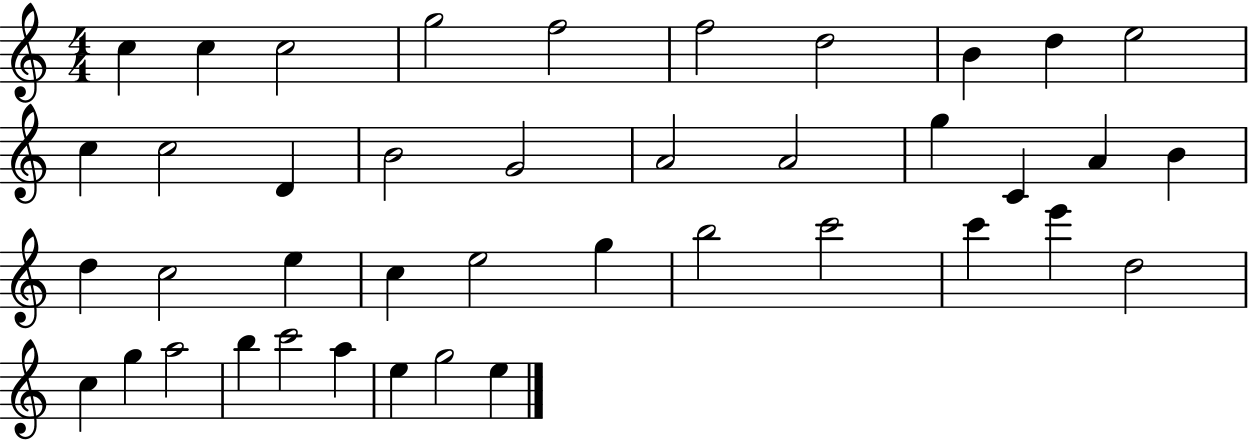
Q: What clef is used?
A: treble